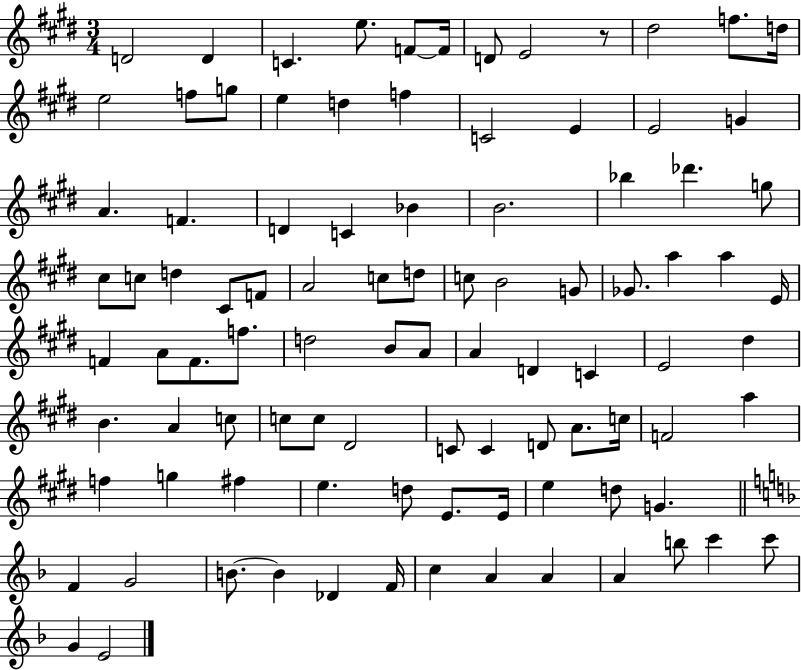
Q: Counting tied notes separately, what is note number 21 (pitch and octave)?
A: G4